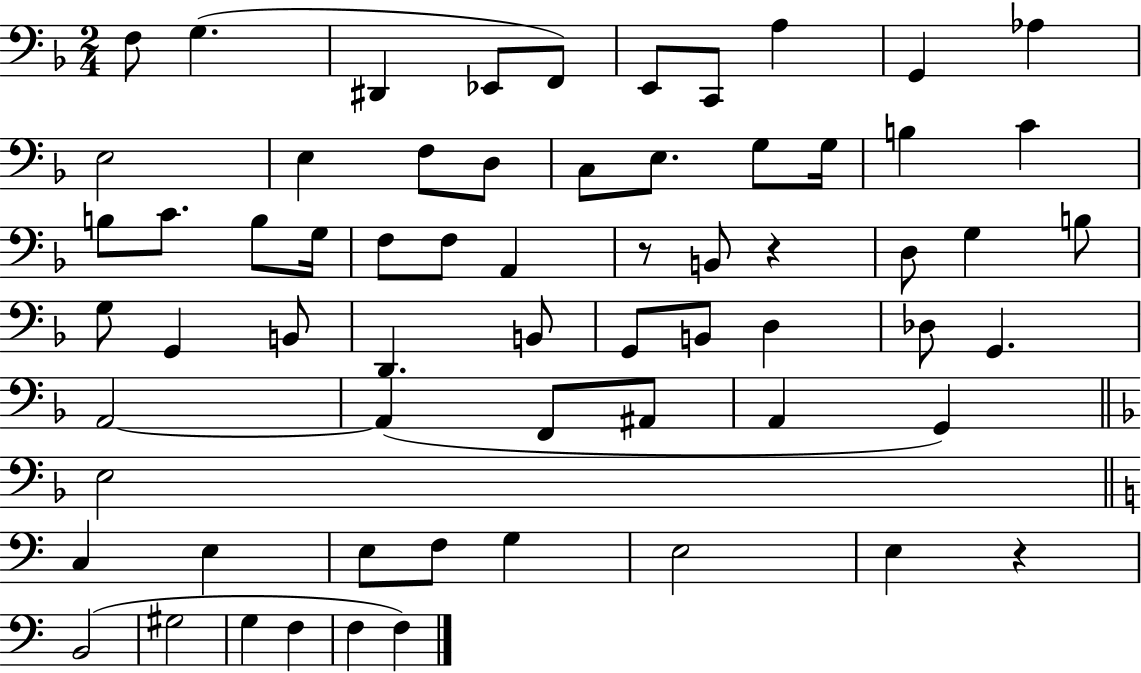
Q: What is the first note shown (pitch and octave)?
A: F3